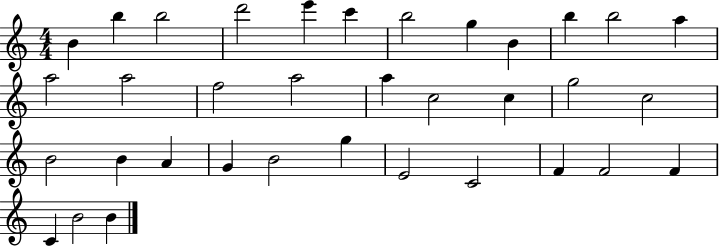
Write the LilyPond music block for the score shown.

{
  \clef treble
  \numericTimeSignature
  \time 4/4
  \key c \major
  b'4 b''4 b''2 | d'''2 e'''4 c'''4 | b''2 g''4 b'4 | b''4 b''2 a''4 | \break a''2 a''2 | f''2 a''2 | a''4 c''2 c''4 | g''2 c''2 | \break b'2 b'4 a'4 | g'4 b'2 g''4 | e'2 c'2 | f'4 f'2 f'4 | \break c'4 b'2 b'4 | \bar "|."
}